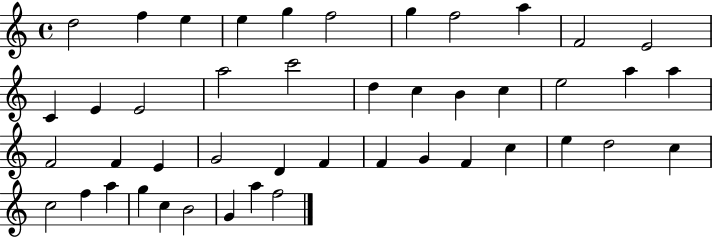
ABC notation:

X:1
T:
M:C
L:1/8
K:C
d4 f2 e2 | e2 g2 f4 | g2 f4 a2 | F4 E4 |
C2 E2 E4 | a4 c'4 | d2 c2 B2 c2 | e4 a2 a2 |
F4 F2 E2 | G4 D2 F2 | F2 G2 F2 c2 | e2 d4 c2 |
c4 f2 a2 | g2 c2 B4 | G2 a2 f4 |]